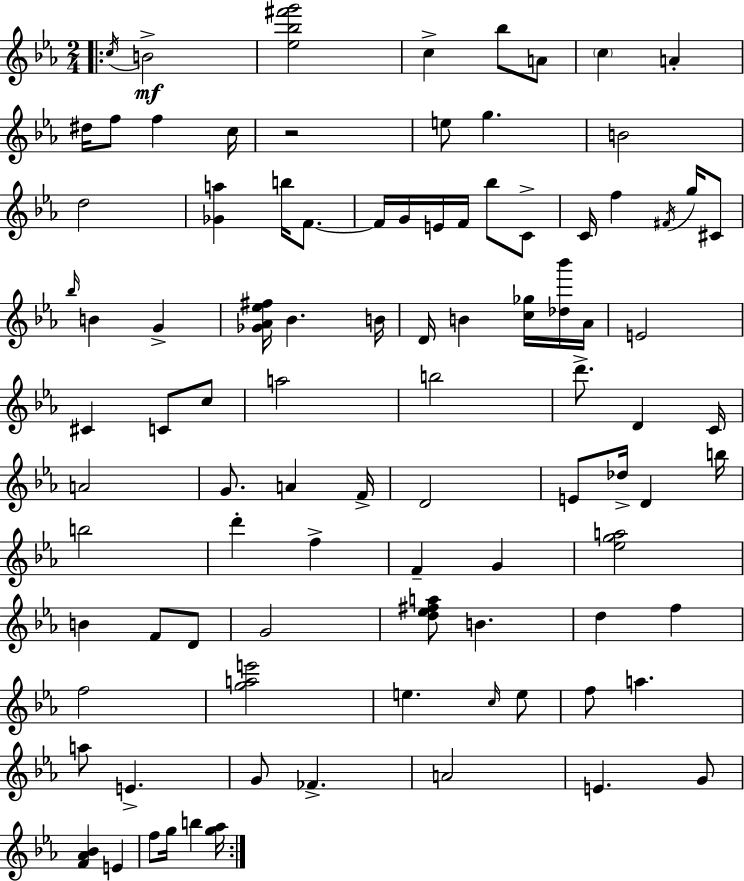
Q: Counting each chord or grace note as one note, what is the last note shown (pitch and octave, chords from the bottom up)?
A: [G5,Ab5]